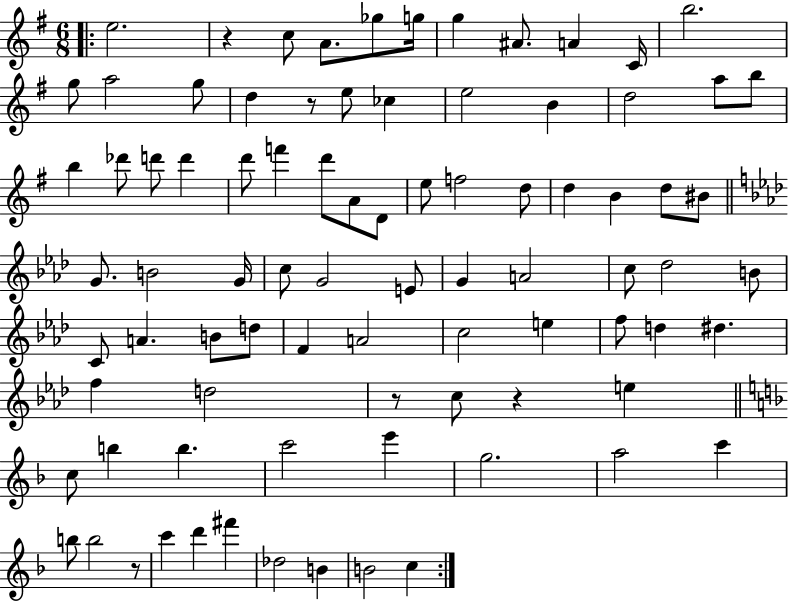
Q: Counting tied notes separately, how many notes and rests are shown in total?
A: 85